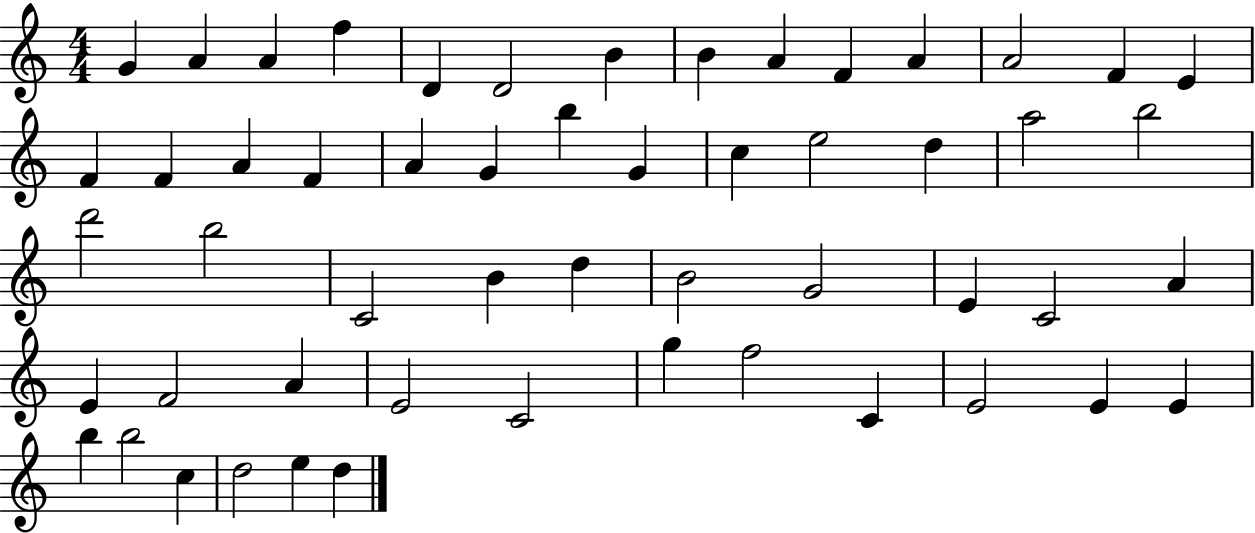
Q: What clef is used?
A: treble